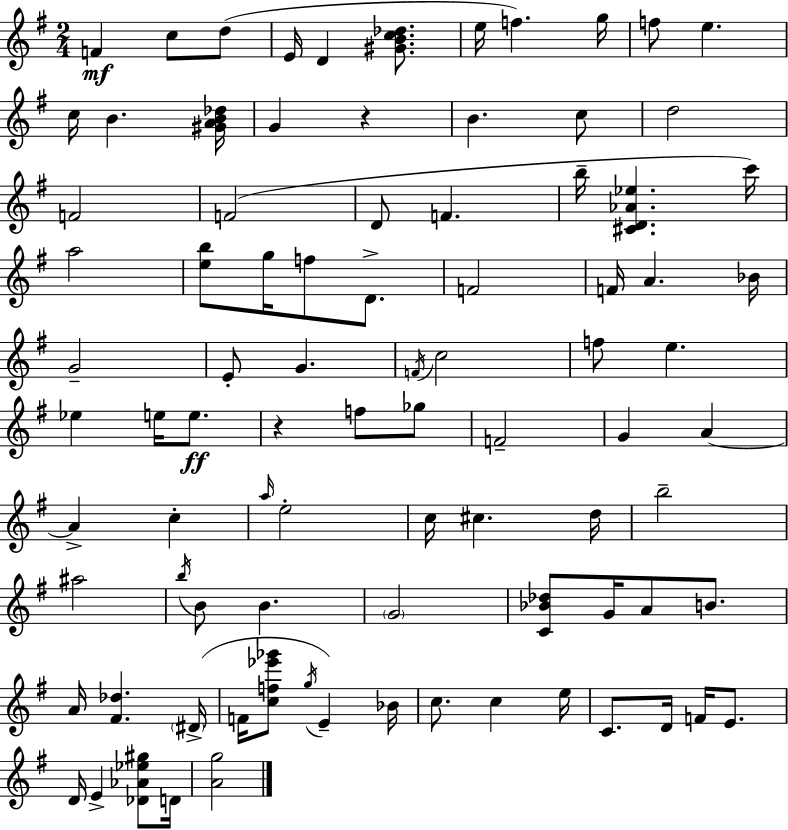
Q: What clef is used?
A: treble